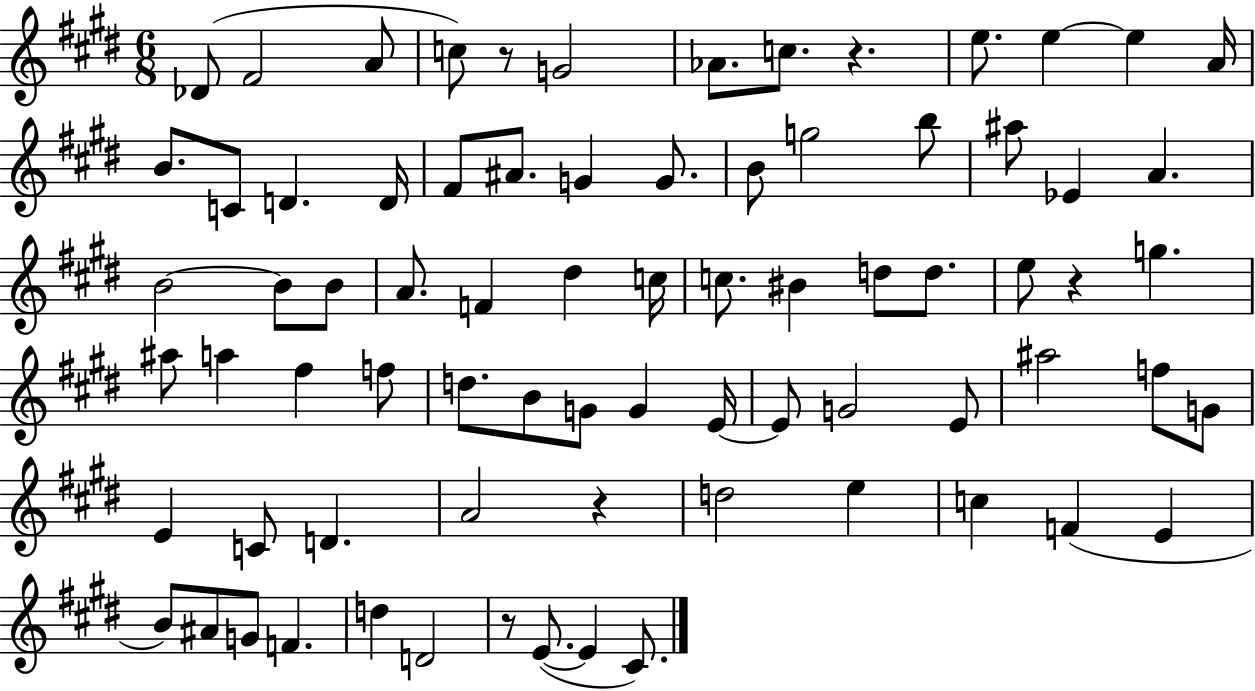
Db4/e F#4/h A4/e C5/e R/e G4/h Ab4/e. C5/e. R/q. E5/e. E5/q E5/q A4/s B4/e. C4/e D4/q. D4/s F#4/e A#4/e. G4/q G4/e. B4/e G5/h B5/e A#5/e Eb4/q A4/q. B4/h B4/e B4/e A4/e. F4/q D#5/q C5/s C5/e. B#4/q D5/e D5/e. E5/e R/q G5/q. A#5/e A5/q F#5/q F5/e D5/e. B4/e G4/e G4/q E4/s E4/e G4/h E4/e A#5/h F5/e G4/e E4/q C4/e D4/q. A4/h R/q D5/h E5/q C5/q F4/q E4/q B4/e A#4/e G4/e F4/q. D5/q D4/h R/e E4/e. E4/q C#4/e.